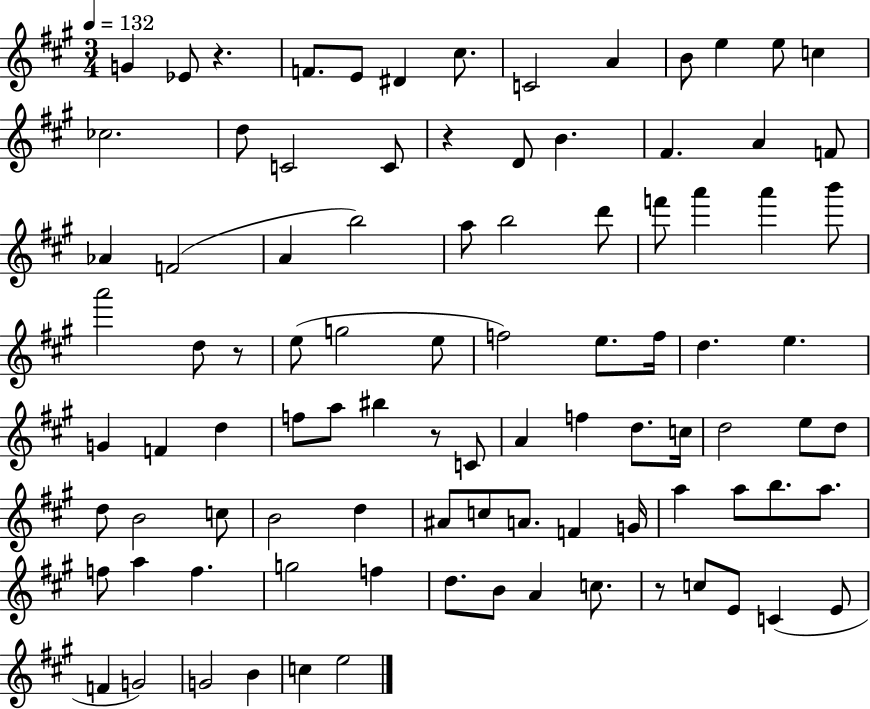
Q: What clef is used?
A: treble